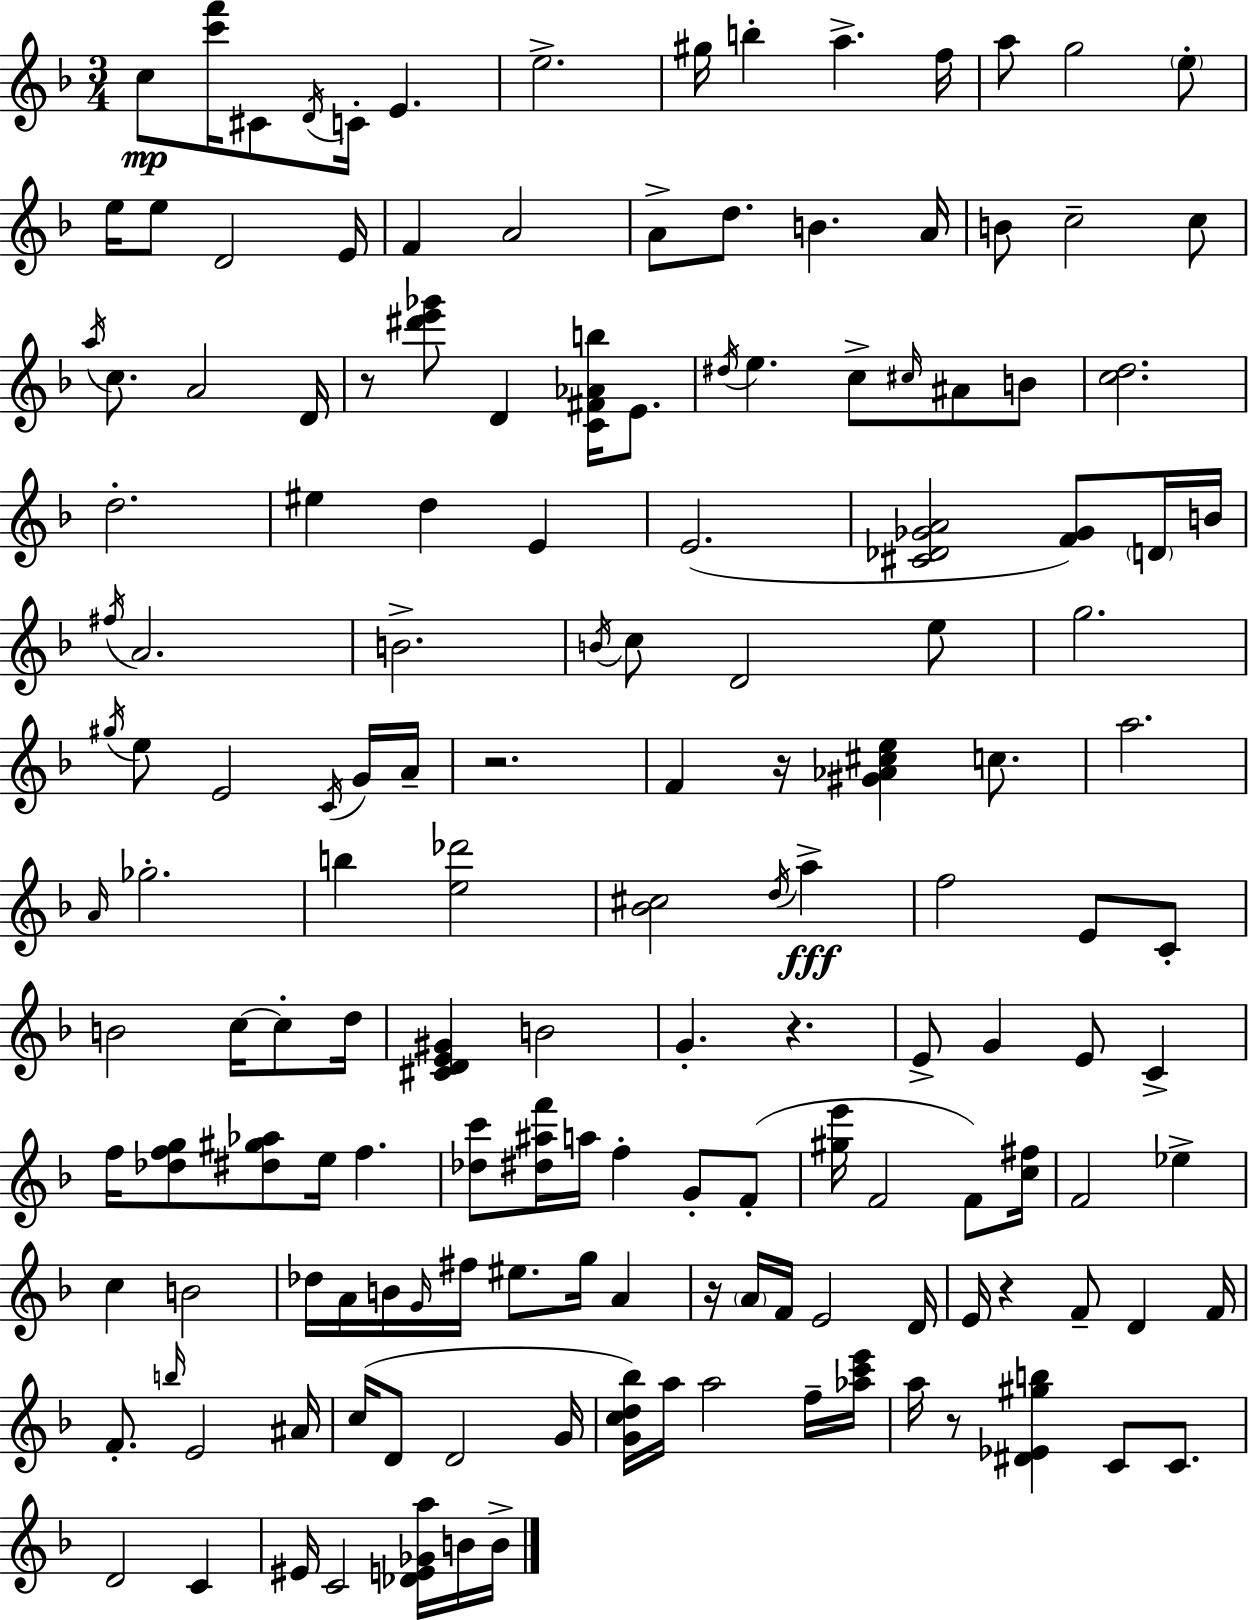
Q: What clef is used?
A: treble